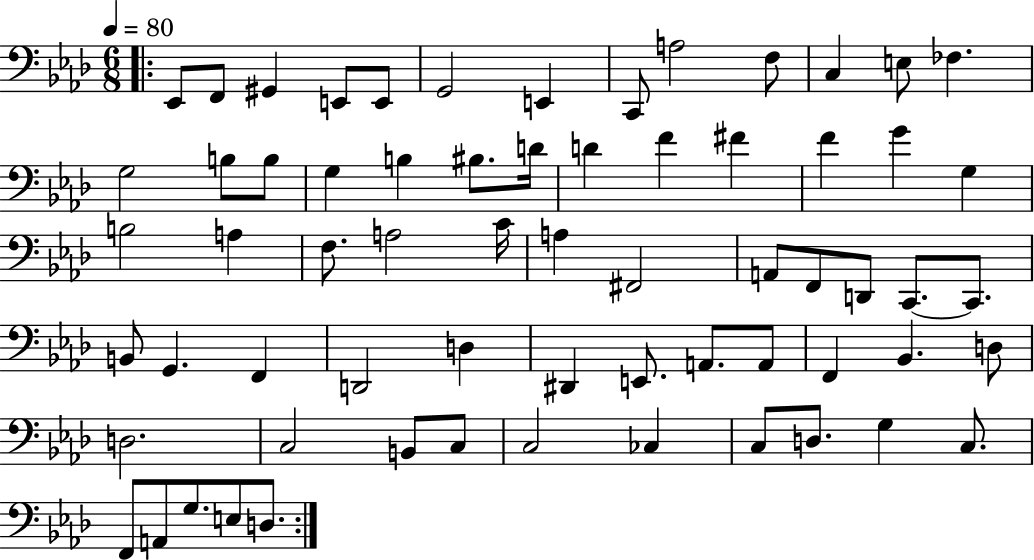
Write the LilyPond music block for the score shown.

{
  \clef bass
  \numericTimeSignature
  \time 6/8
  \key aes \major
  \tempo 4 = 80
  \repeat volta 2 { \bar ".|:" ees,8 f,8 gis,4 e,8 e,8 | g,2 e,4 | c,8 a2 f8 | c4 e8 fes4. | \break g2 b8 b8 | g4 b4 bis8. d'16 | d'4 f'4 fis'4 | f'4 g'4 g4 | \break b2 a4 | f8. a2 c'16 | a4 fis,2 | a,8 f,8 d,8 c,8.~ c,8. | \break b,8 g,4. f,4 | d,2 d4 | dis,4 e,8. a,8. a,8 | f,4 bes,4. d8 | \break d2. | c2 b,8 c8 | c2 ces4 | c8 d8. g4 c8. | \break f,8 a,8 g8. e8 d8. | }
}